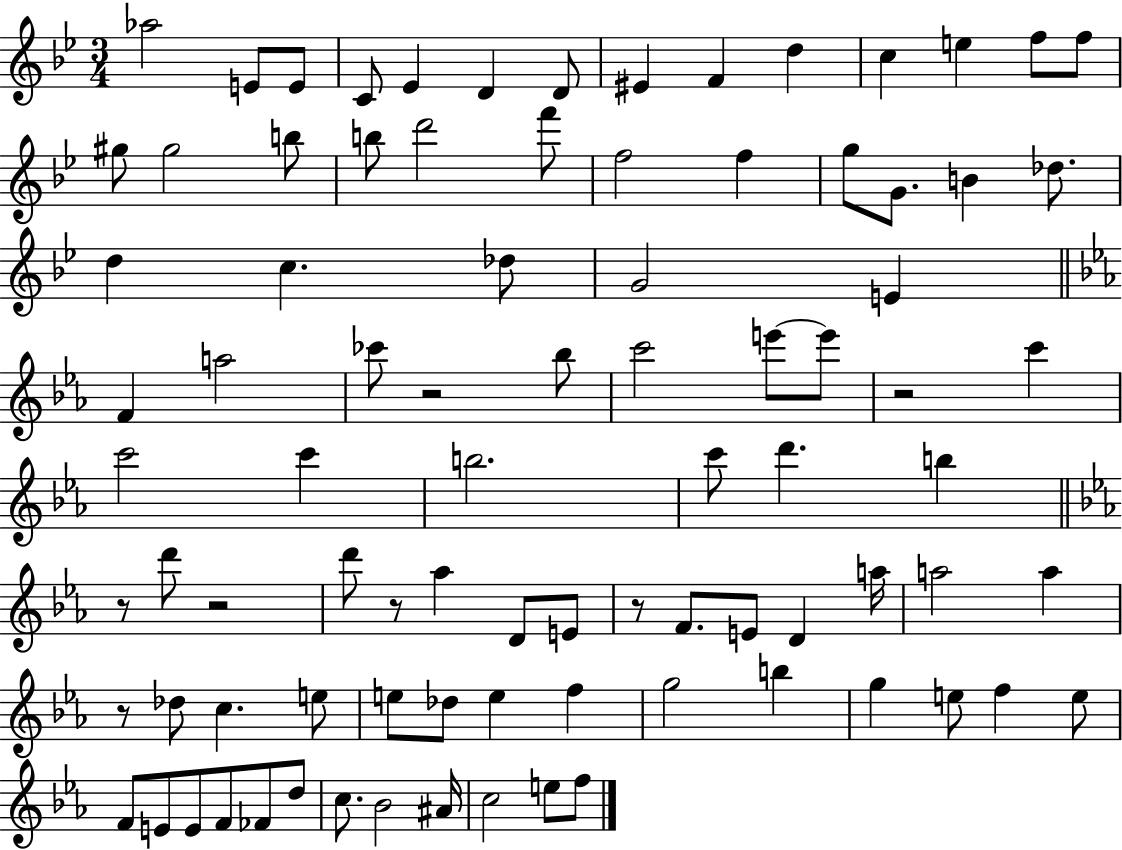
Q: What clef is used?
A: treble